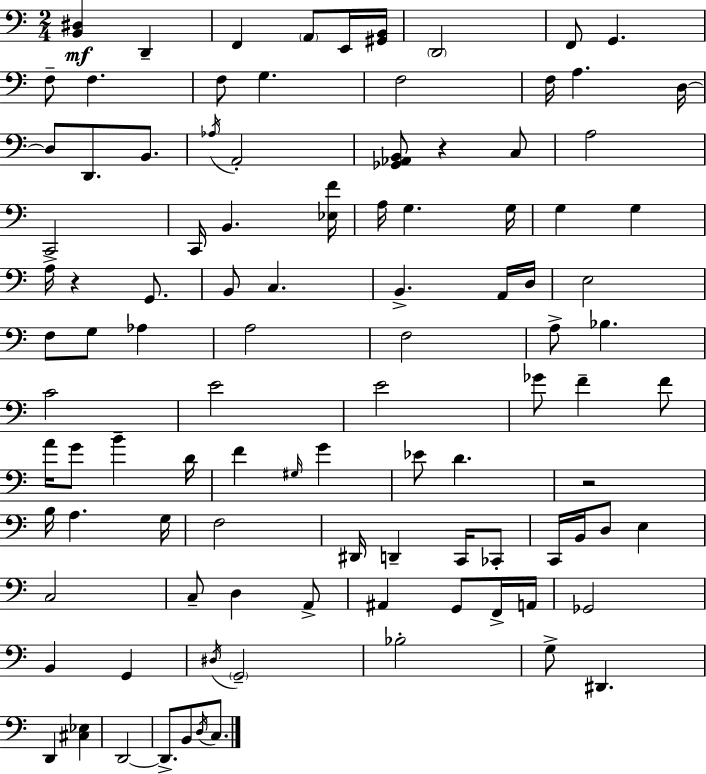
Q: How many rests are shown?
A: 3